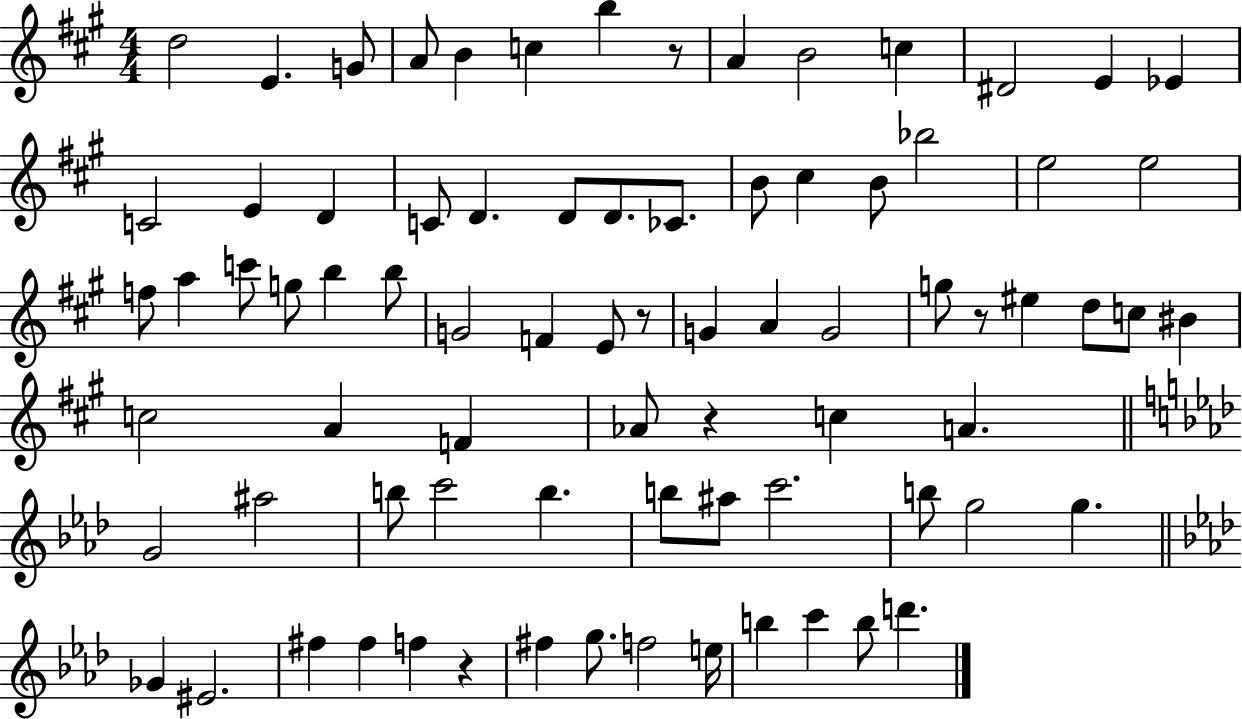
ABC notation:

X:1
T:
M:4/4
L:1/8
K:A
d4 E3 =G | A B2 =c2 b2 z | A2 B4 =c2 | ^D4 E2 _E2 |
=C4 E2 D2 | =C D3 D D3/2 _C3/2 | B c2 B _b4 | e4 e4 |
=f a2 =c' =g b2 b | =G4 =F2 E z | =G2 A2 =G4 | =g z ^e2 d =c ^B2 |
=c4 A2 =F2 | _A z2 =c2 =A3 ||
K:Fm
G4 ^a4 | =b c'4 =b3 | =b ^a c'6 | =b g4 g3 ||
K:Ab
_G2 ^E6 | ^f2 ^f2 =f2 z2 | ^f2 g3/2 =f4 =e/2 | =b2 c'2 =b =d'3 |]